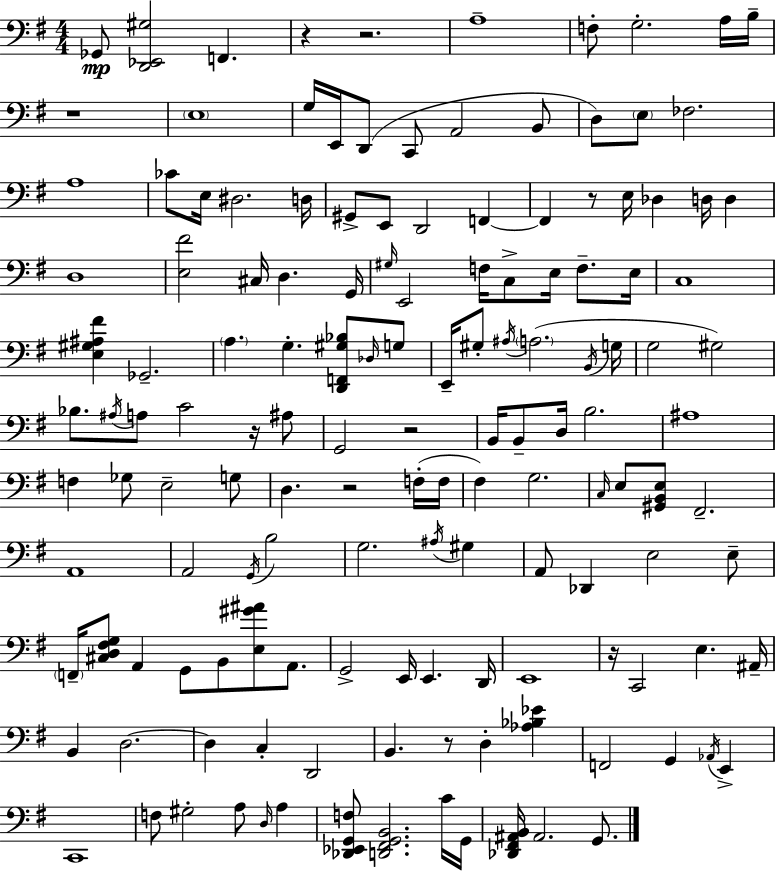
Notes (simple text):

Gb2/e [D2,Eb2,G#3]/h F2/q. R/q R/h. A3/w F3/e G3/h. A3/s B3/s R/w E3/w G3/s E2/s D2/e C2/e A2/h B2/e D3/e E3/e Fb3/h. A3/w Cb4/e E3/s D#3/h. D3/s G#2/e E2/e D2/h F2/q F2/q R/e E3/s Db3/q D3/s D3/q D3/w [E3,F#4]/h C#3/s D3/q. G2/s {G#3/s} E2/h F3/s C3/e E3/s F3/e. E3/s C3/w [E3,G#3,A#3,F#4]/q Gb2/h. A3/q. G3/q. [D2,F2,G#3,Bb3]/e {Db3/s} G3/e E2/s G#3/e {A#3/s} A3/h. {B2/s} G3/s G3/h G#3/h Bb3/e. {A#3/s} A3/e C4/h R/s A#3/e G2/h R/h B2/s B2/e D3/s B3/h. A#3/w F3/q Gb3/e E3/h G3/e D3/q. R/h F3/s F3/s F#3/q G3/h. {C3/s} E3/e [G#2,B2,E3]/e F#2/h. A2/w A2/h {G2/s} B3/h G3/h. {A#3/s} G#3/q A2/e Db2/q E3/h E3/e F2/s [C#3,D3,F#3,G3]/e A2/q G2/e B2/e [E3,G#4,A#4]/e A2/e. G2/h E2/s E2/q. D2/s E2/w R/s C2/h E3/q. A#2/s B2/q D3/h. D3/q C3/q D2/h B2/q. R/e D3/q [Ab3,Bb3,Eb4]/q F2/h G2/q {Ab2/s} E2/q C2/w F3/e G#3/h A3/e {D3/s} A3/q [Db2,Eb2,G2,F3]/e [D2,F#2,G2,B2]/h. C4/s G2/s [Db2,F#2,A#2,B2]/s A#2/h. G2/e.